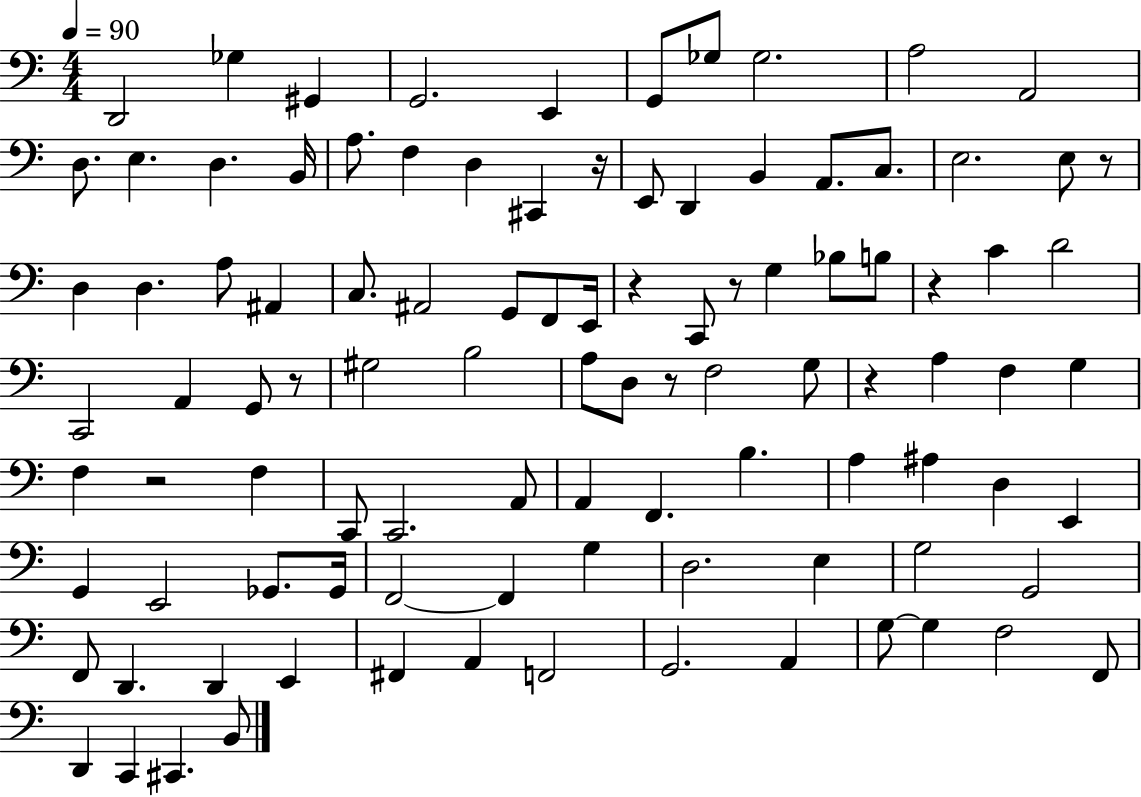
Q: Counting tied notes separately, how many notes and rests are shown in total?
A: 101